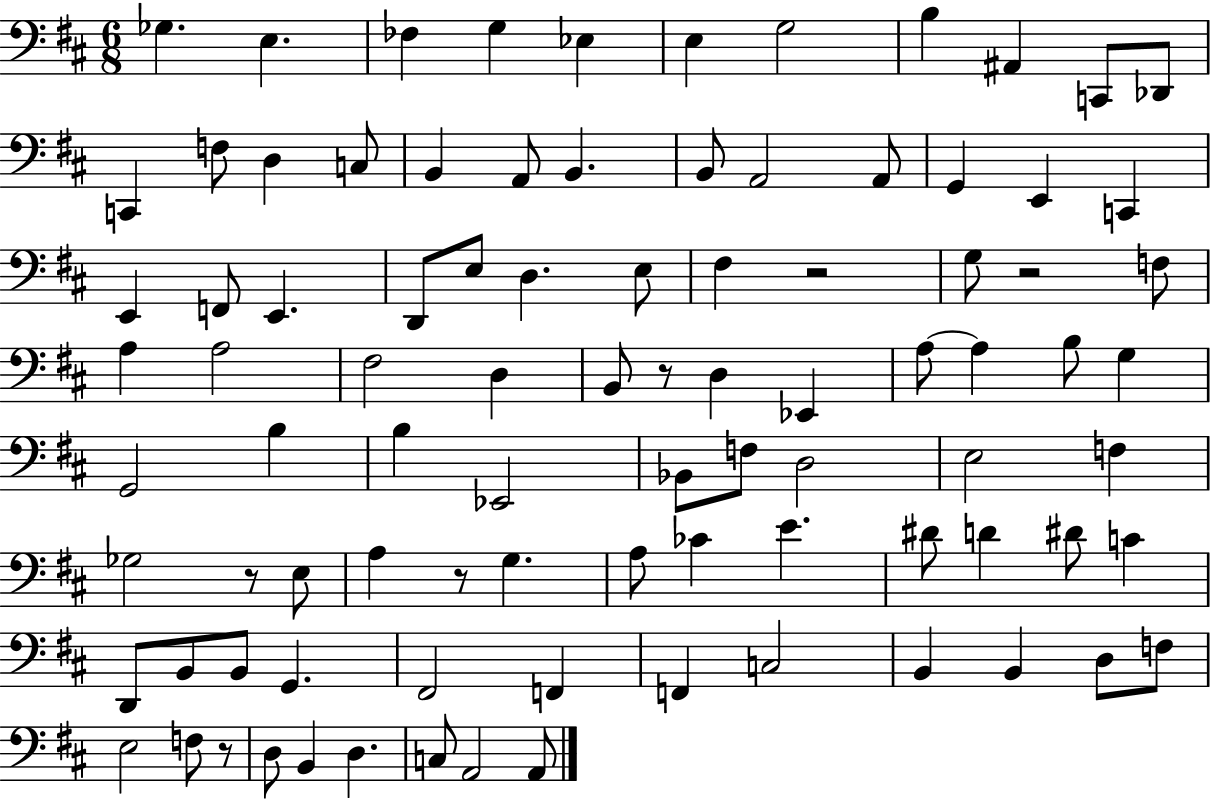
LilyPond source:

{
  \clef bass
  \numericTimeSignature
  \time 6/8
  \key d \major
  ges4. e4. | fes4 g4 ees4 | e4 g2 | b4 ais,4 c,8 des,8 | \break c,4 f8 d4 c8 | b,4 a,8 b,4. | b,8 a,2 a,8 | g,4 e,4 c,4 | \break e,4 f,8 e,4. | d,8 e8 d4. e8 | fis4 r2 | g8 r2 f8 | \break a4 a2 | fis2 d4 | b,8 r8 d4 ees,4 | a8~ a4 b8 g4 | \break g,2 b4 | b4 ees,2 | bes,8 f8 d2 | e2 f4 | \break ges2 r8 e8 | a4 r8 g4. | a8 ces'4 e'4. | dis'8 d'4 dis'8 c'4 | \break d,8 b,8 b,8 g,4. | fis,2 f,4 | f,4 c2 | b,4 b,4 d8 f8 | \break e2 f8 r8 | d8 b,4 d4. | c8 a,2 a,8 | \bar "|."
}